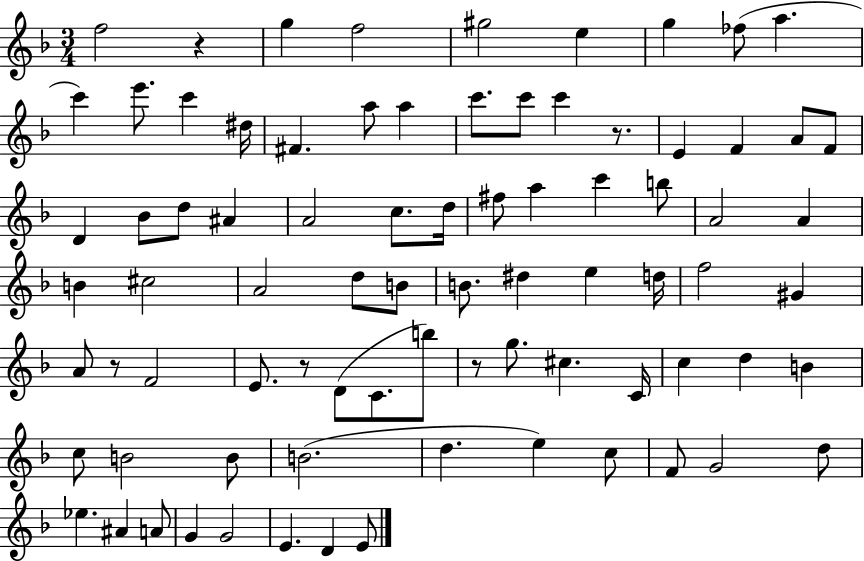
{
  \clef treble
  \numericTimeSignature
  \time 3/4
  \key f \major
  f''2 r4 | g''4 f''2 | gis''2 e''4 | g''4 fes''8( a''4. | \break c'''4) e'''8. c'''4 dis''16 | fis'4. a''8 a''4 | c'''8. c'''8 c'''4 r8. | e'4 f'4 a'8 f'8 | \break d'4 bes'8 d''8 ais'4 | a'2 c''8. d''16 | fis''8 a''4 c'''4 b''8 | a'2 a'4 | \break b'4 cis''2 | a'2 d''8 b'8 | b'8. dis''4 e''4 d''16 | f''2 gis'4 | \break a'8 r8 f'2 | e'8. r8 d'8( c'8. b''8) | r8 g''8. cis''4. c'16 | c''4 d''4 b'4 | \break c''8 b'2 b'8 | b'2.( | d''4. e''4) c''8 | f'8 g'2 d''8 | \break ees''4. ais'4 a'8 | g'4 g'2 | e'4. d'4 e'8 | \bar "|."
}